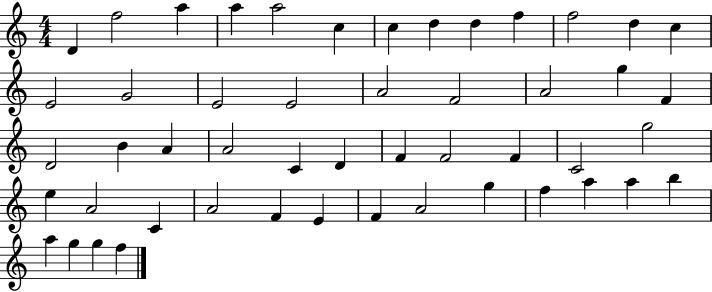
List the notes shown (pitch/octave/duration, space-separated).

D4/q F5/h A5/q A5/q A5/h C5/q C5/q D5/q D5/q F5/q F5/h D5/q C5/q E4/h G4/h E4/h E4/h A4/h F4/h A4/h G5/q F4/q D4/h B4/q A4/q A4/h C4/q D4/q F4/q F4/h F4/q C4/h G5/h E5/q A4/h C4/q A4/h F4/q E4/q F4/q A4/h G5/q F5/q A5/q A5/q B5/q A5/q G5/q G5/q F5/q